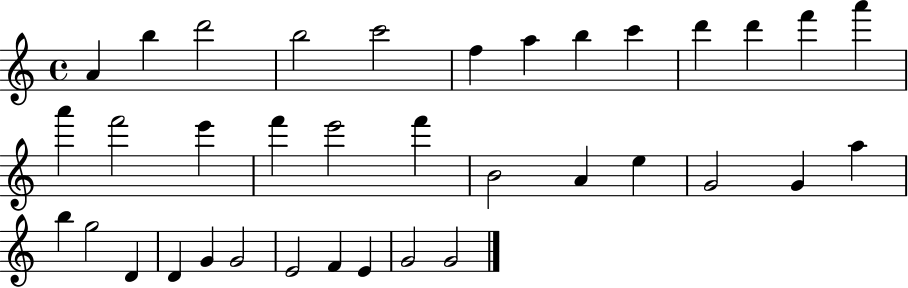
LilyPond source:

{
  \clef treble
  \time 4/4
  \defaultTimeSignature
  \key c \major
  a'4 b''4 d'''2 | b''2 c'''2 | f''4 a''4 b''4 c'''4 | d'''4 d'''4 f'''4 a'''4 | \break a'''4 f'''2 e'''4 | f'''4 e'''2 f'''4 | b'2 a'4 e''4 | g'2 g'4 a''4 | \break b''4 g''2 d'4 | d'4 g'4 g'2 | e'2 f'4 e'4 | g'2 g'2 | \break \bar "|."
}